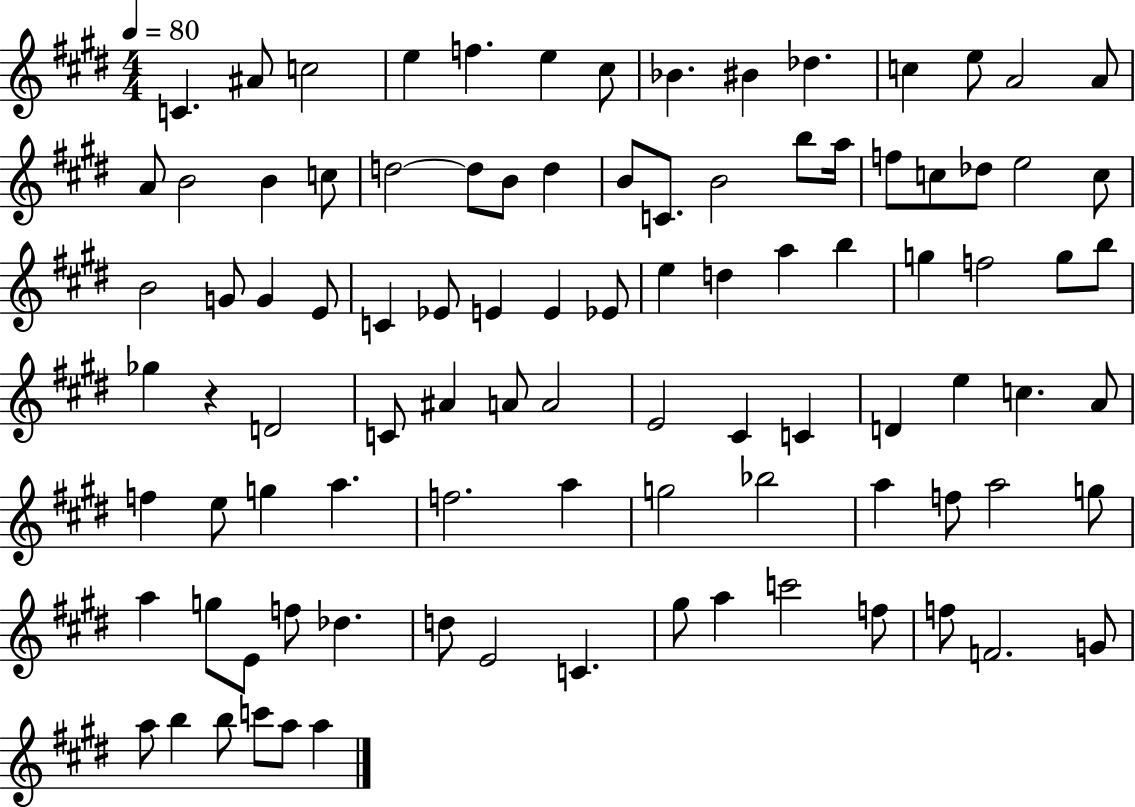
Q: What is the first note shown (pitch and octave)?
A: C4